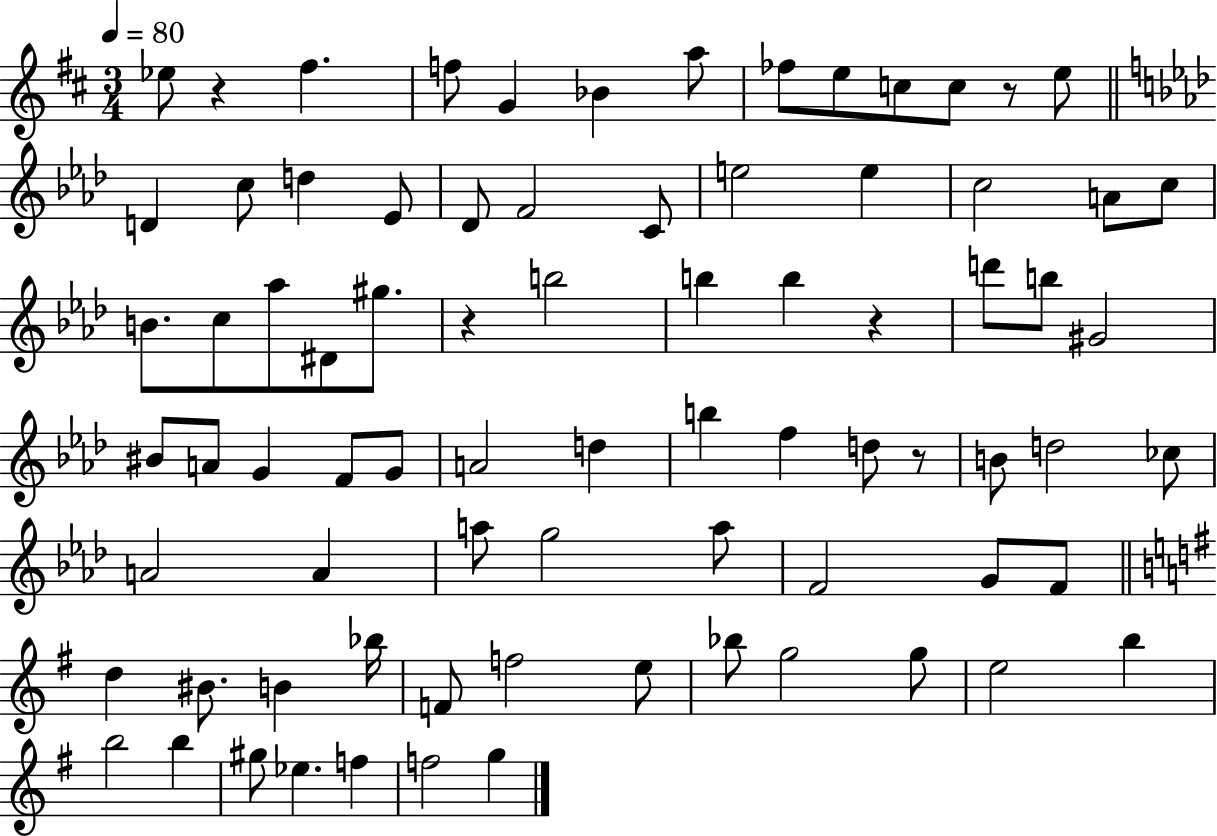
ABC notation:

X:1
T:
M:3/4
L:1/8
Q:1/4=80
K:D
_e z2 f3 | =f G2 _B2 a | _f e =c =c z e ||
K:Ab
=D2 c =d2 E | D F4 C | =e4 =e2 | c4 =A c |
=B3/2 c a ^D ^g3/2 | z2 =b4 | =b2 =b2 z2 | =d' =b ^G4 |
^B =A G2 F G | =A4 =d2 | =b2 f2 =d z | =B =d4 _c |
=A4 =A2 | =a g4 =a | F4 G F ||
K:G
d2 ^B3/2 =B2 _b/2 | =F =f4 e | _b g4 g | e4 b2 |
b4 b2 | ^g _e3 =f2 | =f4 g2 |]